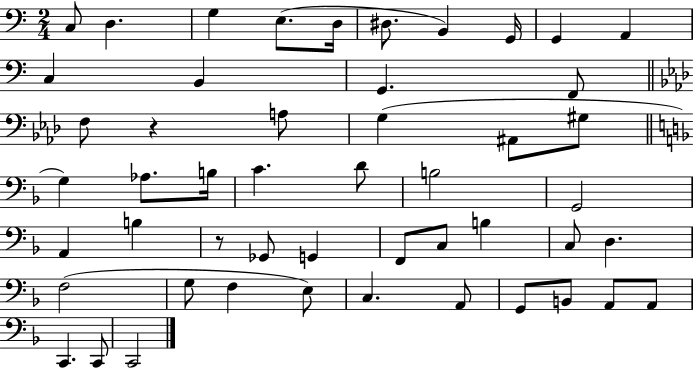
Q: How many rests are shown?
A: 2